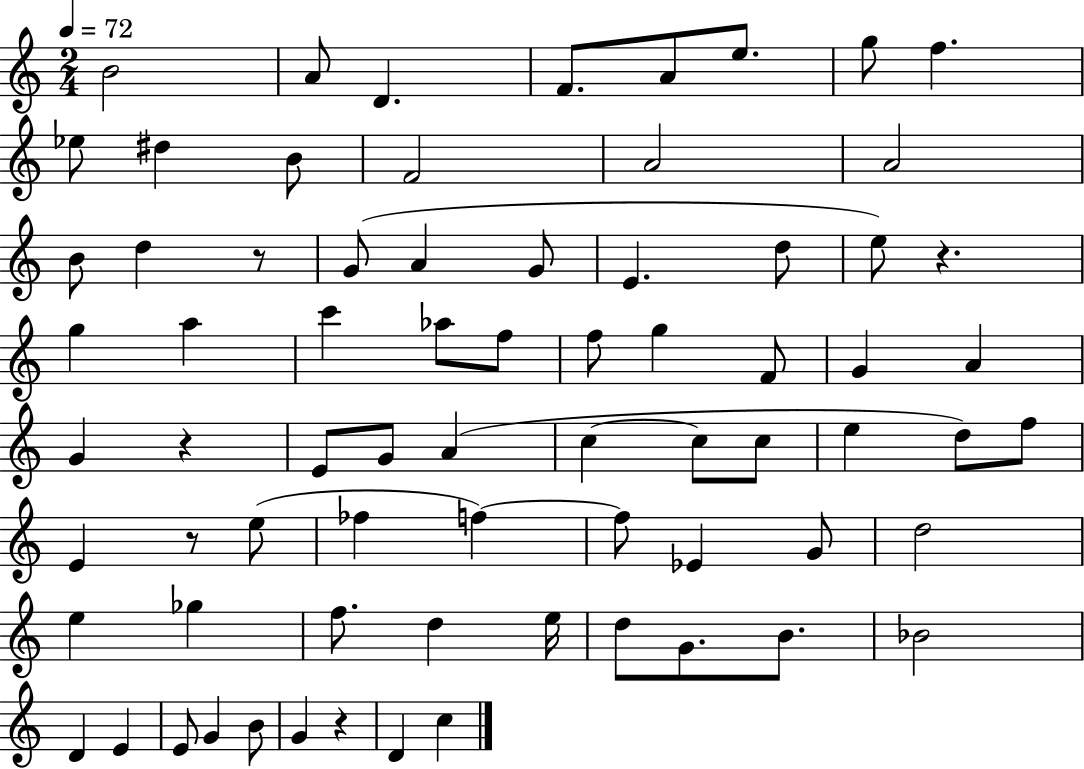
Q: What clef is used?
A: treble